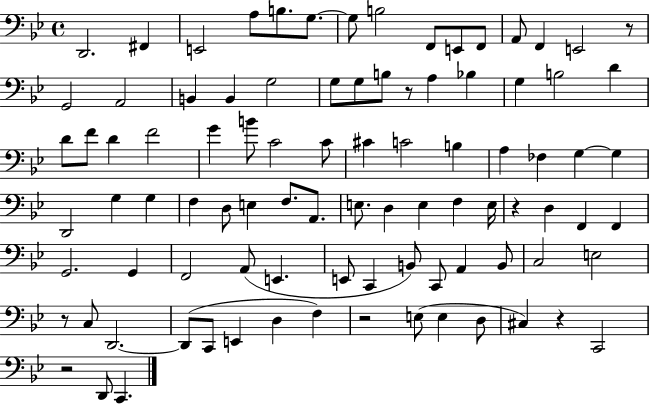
D2/h. F#2/q E2/h A3/e B3/e. G3/e. G3/e B3/h F2/e E2/e F2/e A2/e F2/q E2/h R/e G2/h A2/h B2/q B2/q G3/h G3/e G3/e B3/e R/e A3/q Bb3/q G3/q B3/h D4/q D4/e F4/e D4/q F4/h G4/q B4/e C4/h C4/e C#4/q C4/h B3/q A3/q Fb3/q G3/q G3/q D2/h G3/q G3/q F3/q D3/e E3/q F3/e. A2/e. E3/e. D3/q E3/q F3/q E3/s R/q D3/q F2/q F2/q G2/h. G2/q F2/h A2/e E2/q. E2/e C2/q B2/e C2/e A2/q B2/e C3/h E3/h R/e C3/e D2/h. D2/e C2/e E2/q D3/q F3/q R/h E3/e E3/q D3/e C#3/q R/q C2/h R/h D2/e C2/q.